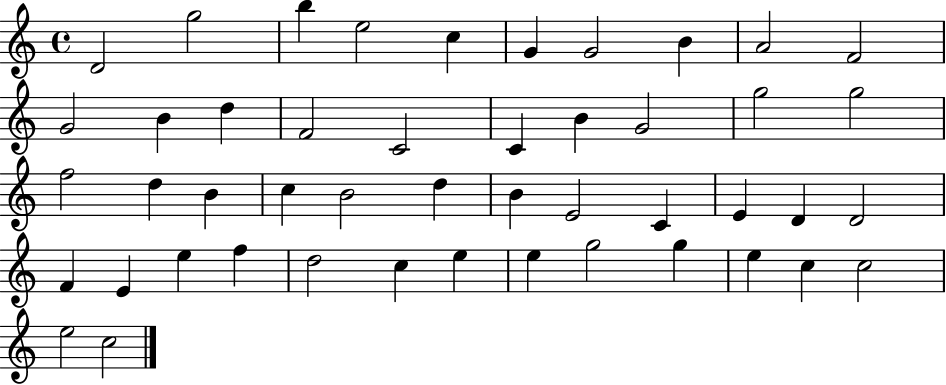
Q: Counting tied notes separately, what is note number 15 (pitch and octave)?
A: C4